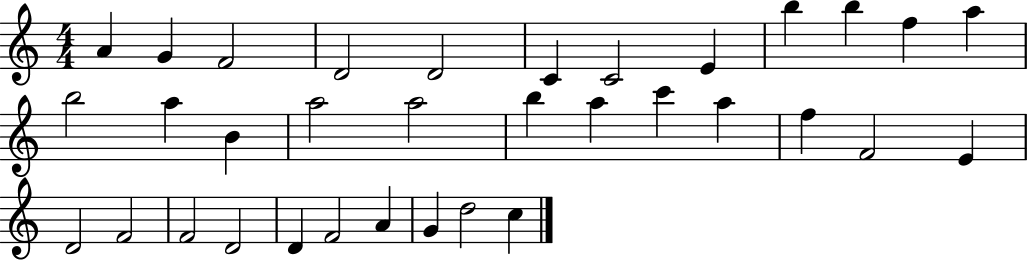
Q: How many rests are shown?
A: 0